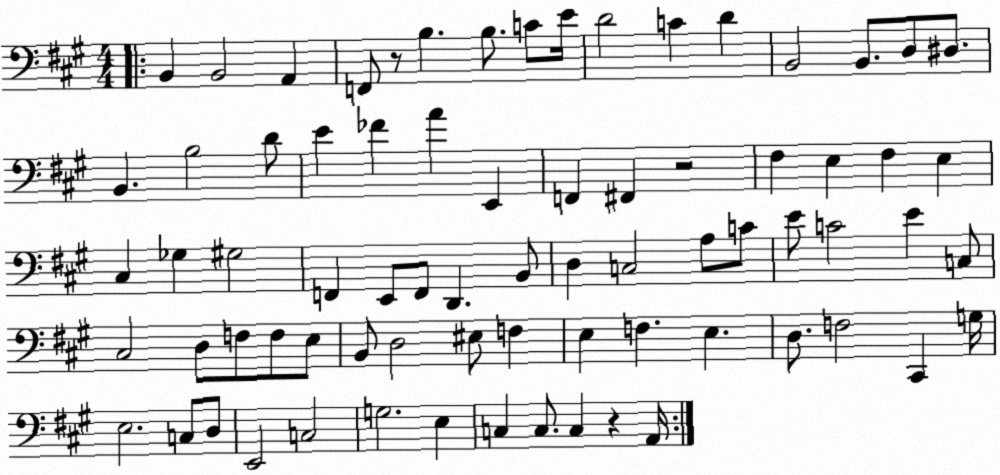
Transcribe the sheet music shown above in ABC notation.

X:1
T:
M:4/4
L:1/8
K:A clef=bass
|: B,,2 B,,4 A,,2 | =F,, z B,3 B,3/2 =C E/2 | D4 =C2 D2 | B,,4 B,,3/2 D, ^D,3/2 |
B,,3 B,4 D | E2 _F2 A2 E,,2 | =F,,2 ^F,,2 z4 | F,2 E,2 F,2 E,2 |
C,2 _G,2 ^G,4 | =F,,2 E,, =F,, D,,3 B,, | D,2 =C,4 A, =C | E =C4 E2 =C, |
C,4 D, =F, =F, E, | B,, D,4 ^E, =F,2 | E,2 =F,3 E,3 | D,3/2 =F,4 C,,2 =G,/2 |
E,6 =C, D, | E,,4 =C,4 | =G,6 E,2 | =C,2 =C,3/2 =C,2 z2 A,,/2 :|